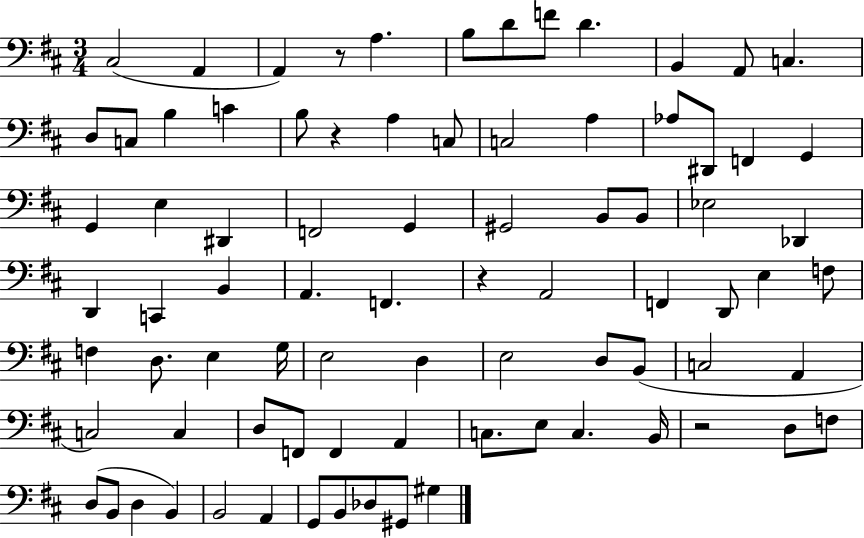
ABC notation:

X:1
T:
M:3/4
L:1/8
K:D clef=bass
(C,4 A,,2 | A,,2) z A,3 | B, D =F D3 | B,,2 A,, =C,3 |
D, =C, B,2 =C2 | B, z2 A,2 =C, | =C,4 A,2 | _A, ^D,, =F,,2 G,,2 |
G,,2 E,2 ^D,,2 | =F,,4 G,,2 | ^G,,4 B,, B,, | _E,4 _D,,2 |
D,,2 =C,,2 B,,2 | A,,3 =F,,3 | z2 A,,4 | =F,,2 D,, E,2 =F, |
=F,2 D,3/2 E,2 G,/2 | E,4 D,2 | E,4 D, (B,, | =C,4 A,,2 |
=C,4) =C,2 | D, =F,, =F,,2 A,,2 | =C,3/2 E, =C,3 B,,/2 | z4 D, =F, |
(D, B,, D,2 B,,2) | B,,4 A,,2 | G,, B,, _D, ^G,, ^G,2 |]